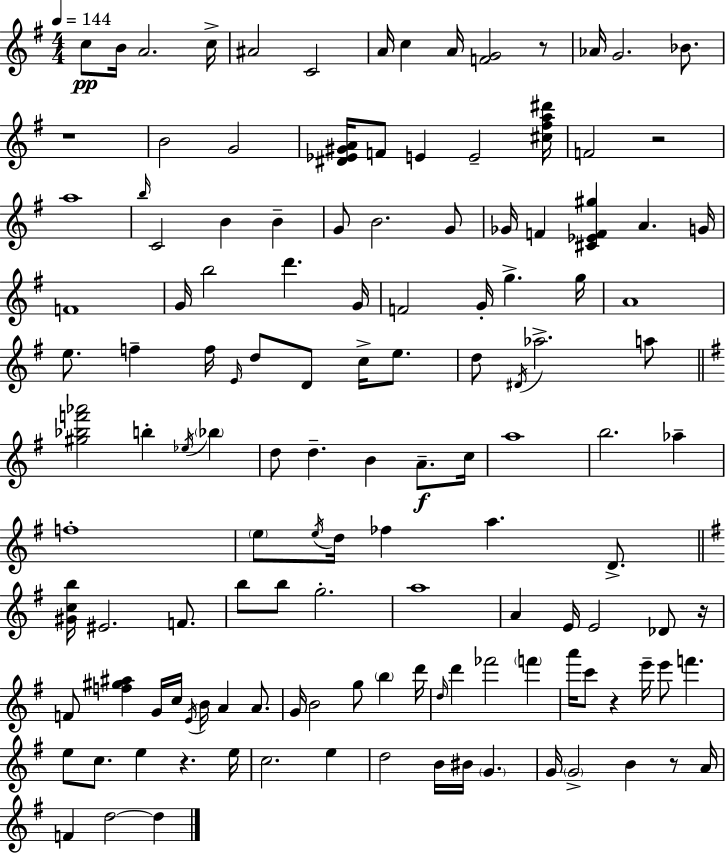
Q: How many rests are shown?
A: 7